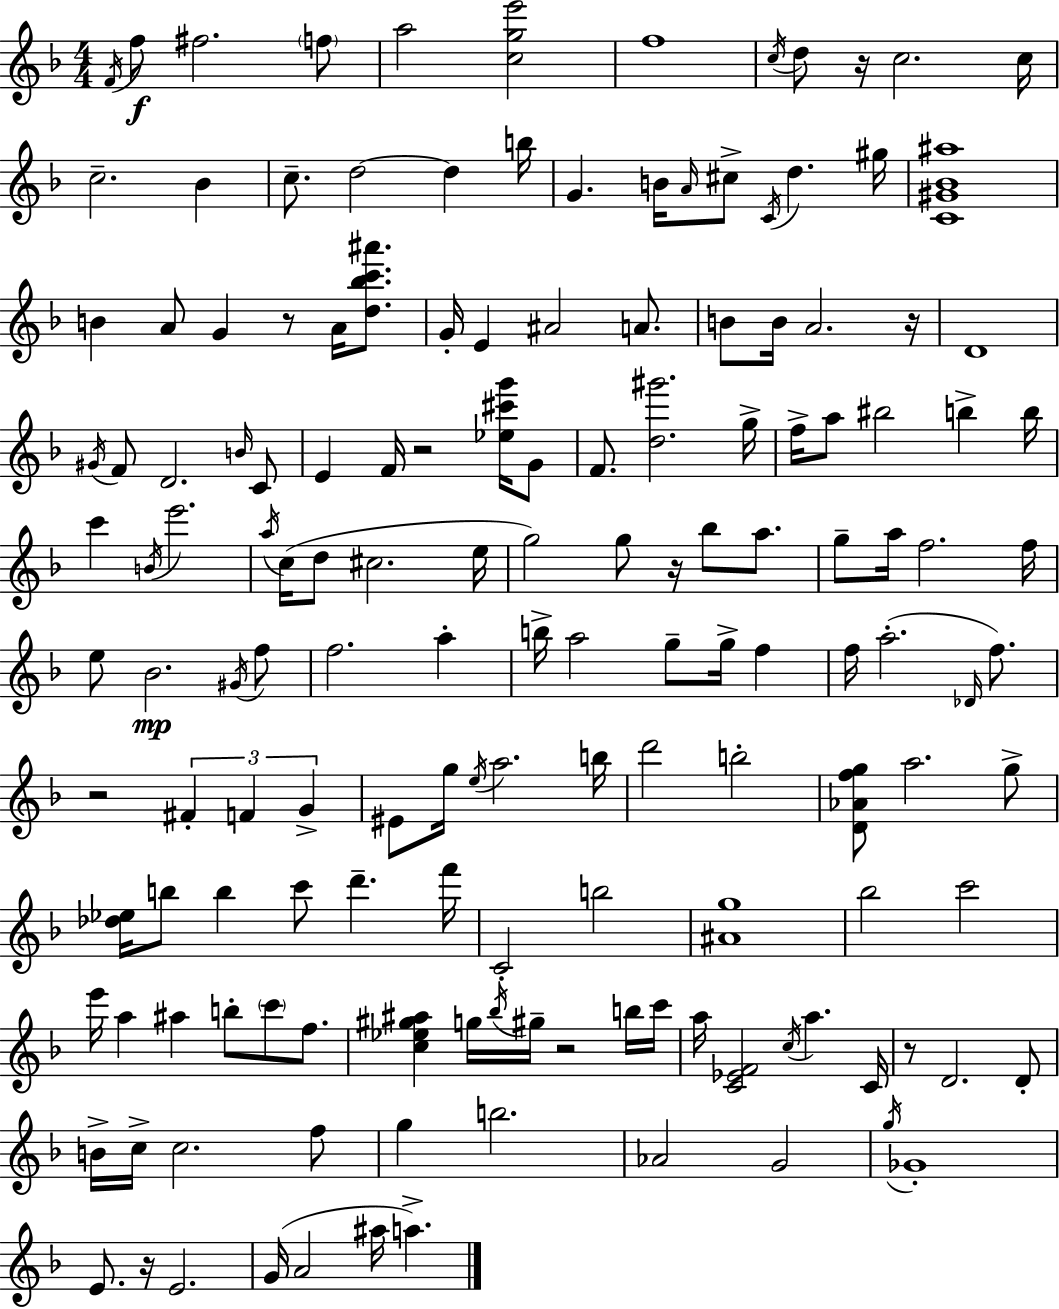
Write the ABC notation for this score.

X:1
T:
M:4/4
L:1/8
K:F
{/F/2} !f!f ^f6 =f | a4 [cge']4 | f8 | {/c/2} d z/2 c6 c/2 |
!tenuto!c6 B2 | !tenuto!c3/2 d4- d2 =b/2 | G3 =B/2 {A/2} !accent!^c {/=C/2} d3 ^g/2 | [C^GB^a]8 |
=B2 A G2 z A/2 [d_bc'^a']3/2 | .G/2 E2 ^A4 =A3/2 | =B =B/2 A6 z/2 | D8 |
{/^G/2} F D6 {=B/2} C | E2 F/2 z4 [_e^c'g']/2 G | F3/2 [d^g']6 !accent!=g/2 | !accent!f/2 a ^b4 !accent!=b2 =b/2 |
c'2 {/=B/2} e'6 | {/a/2} (c/2 d ^c6 e/2 | g4) g z/2 b a3/2 | !tenuto!g a/2 f6 f/2 |
e !mp!B6 {/^G/2} f | f6 .a2 | !accent!=b/2 a4 !tenuto!g !accent!g/2 f2 | f/2 (.a6 {_D/2} f3/2) |
z4 (3.^F2 =F2 !accent!G2 | ^E g/2 {/=e/2} a6 =b/2 | d'4 .=b4 | [D_Afg] =a6 !accent!g |
[_d_e]/2 =b =b2 c' !tenuto!=d'3 f'/2 | .C4 =b4 | [^Ag]8 | b4 c'4 |
e'/2 a2 ^a2 .=b c' f3/2 | [c_e^g^a]2 =g/2 {/b/2} !tenuto!^g/2 z4 =b/2 c'/2 | a/2 [C_EF]4 {/c/2} a3 C/2 | z D6 .D |
!accent!=B/2 !accent!c/2 c6 f | g2 =b6 | _A4 G4 | {/g/2} ._G8 |
E3/2 z/2 E6 | (G/2 A4 ^a/2 !accent!=a3) |]